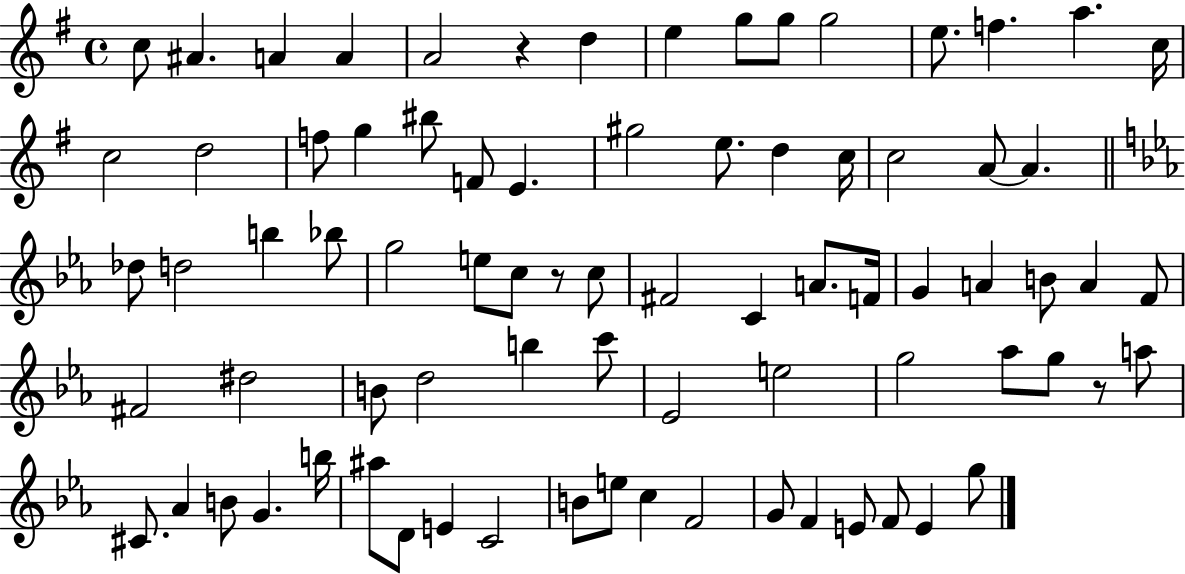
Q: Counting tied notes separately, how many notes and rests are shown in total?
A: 79